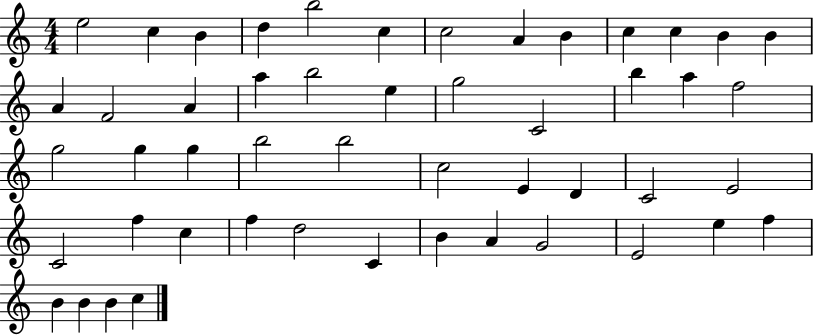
{
  \clef treble
  \numericTimeSignature
  \time 4/4
  \key c \major
  e''2 c''4 b'4 | d''4 b''2 c''4 | c''2 a'4 b'4 | c''4 c''4 b'4 b'4 | \break a'4 f'2 a'4 | a''4 b''2 e''4 | g''2 c'2 | b''4 a''4 f''2 | \break g''2 g''4 g''4 | b''2 b''2 | c''2 e'4 d'4 | c'2 e'2 | \break c'2 f''4 c''4 | f''4 d''2 c'4 | b'4 a'4 g'2 | e'2 e''4 f''4 | \break b'4 b'4 b'4 c''4 | \bar "|."
}